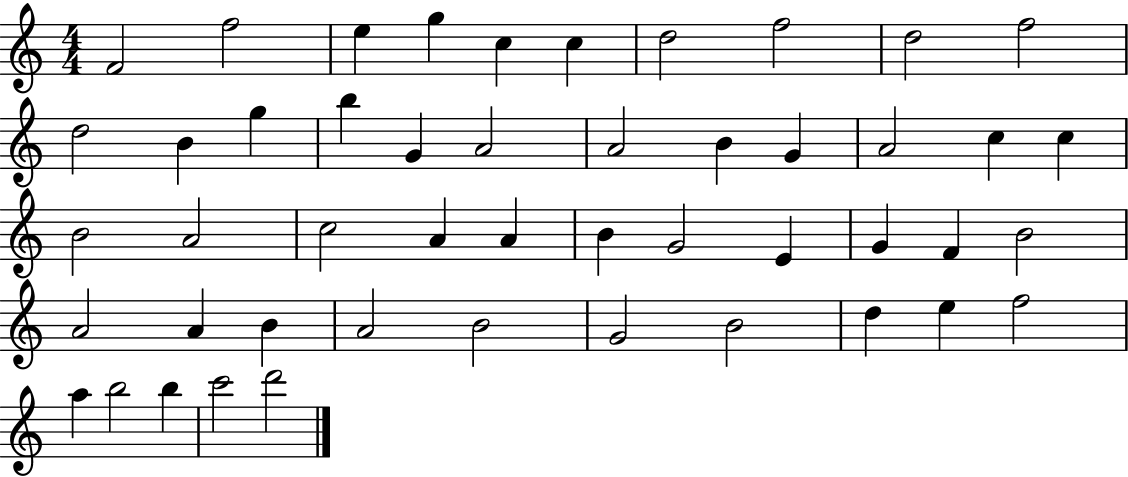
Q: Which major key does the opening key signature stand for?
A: C major